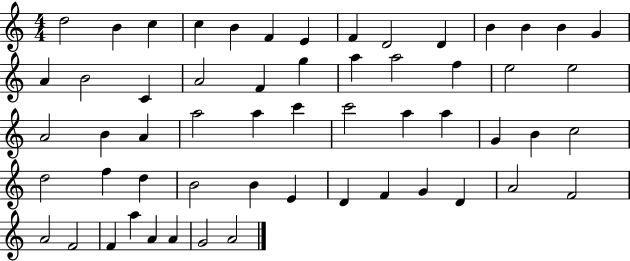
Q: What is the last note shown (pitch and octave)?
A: A4